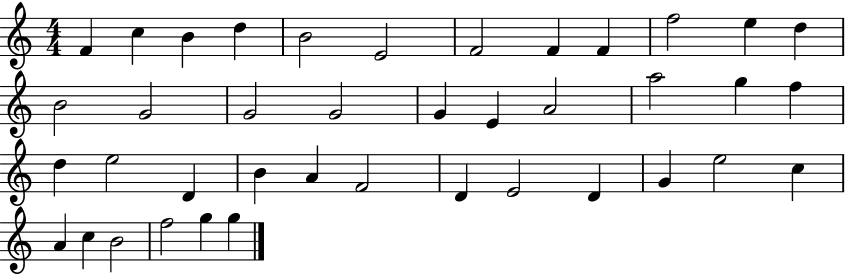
{
  \clef treble
  \numericTimeSignature
  \time 4/4
  \key c \major
  f'4 c''4 b'4 d''4 | b'2 e'2 | f'2 f'4 f'4 | f''2 e''4 d''4 | \break b'2 g'2 | g'2 g'2 | g'4 e'4 a'2 | a''2 g''4 f''4 | \break d''4 e''2 d'4 | b'4 a'4 f'2 | d'4 e'2 d'4 | g'4 e''2 c''4 | \break a'4 c''4 b'2 | f''2 g''4 g''4 | \bar "|."
}